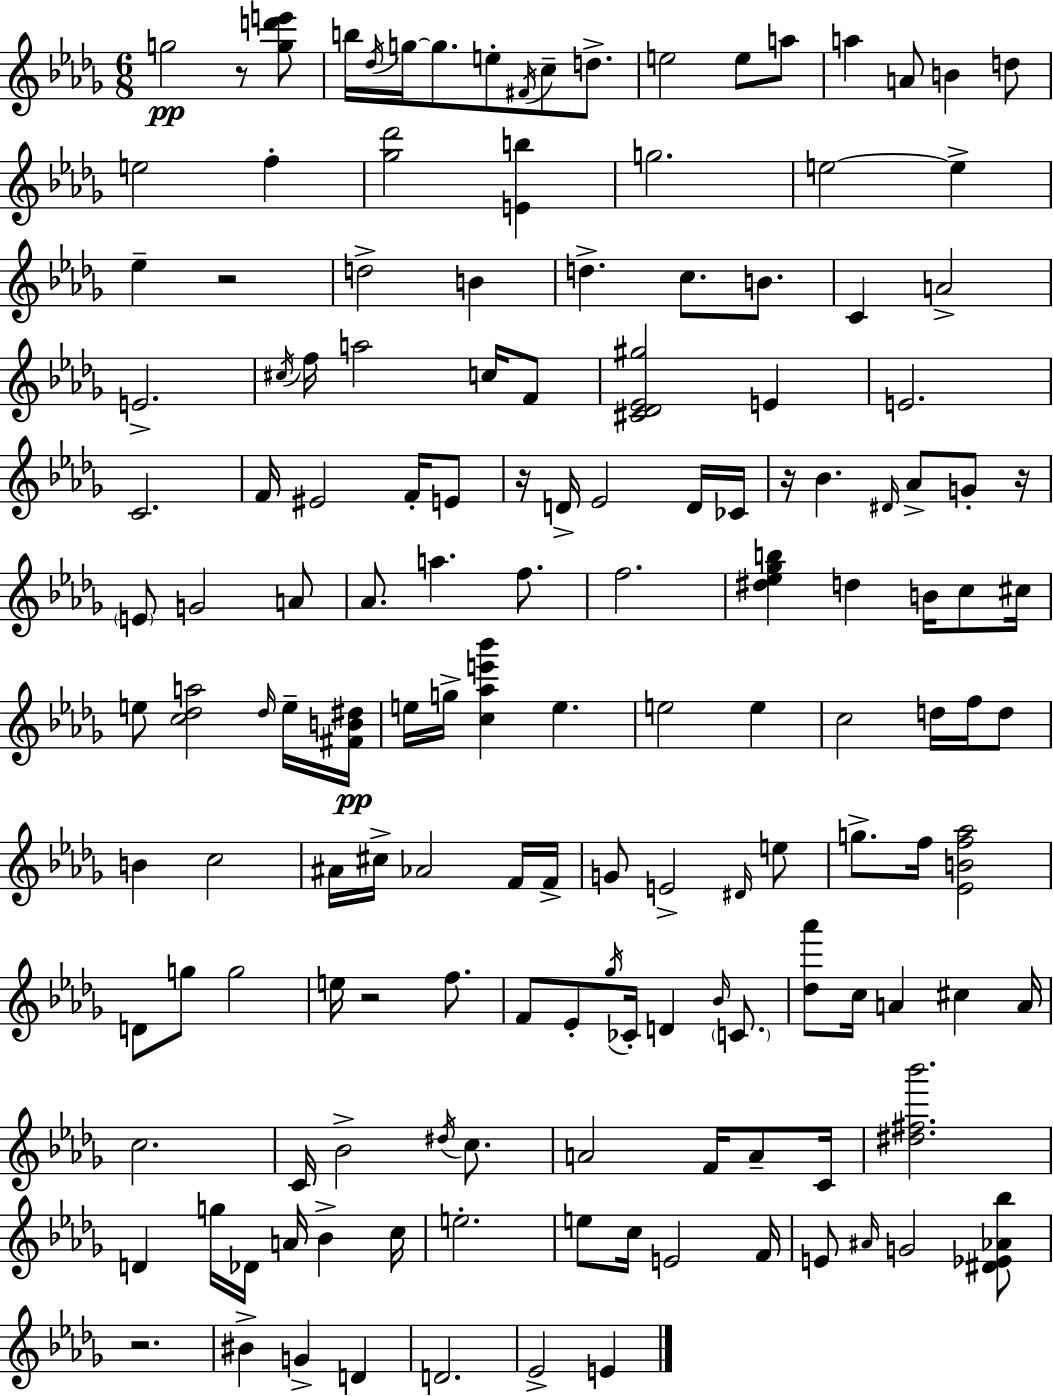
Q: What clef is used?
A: treble